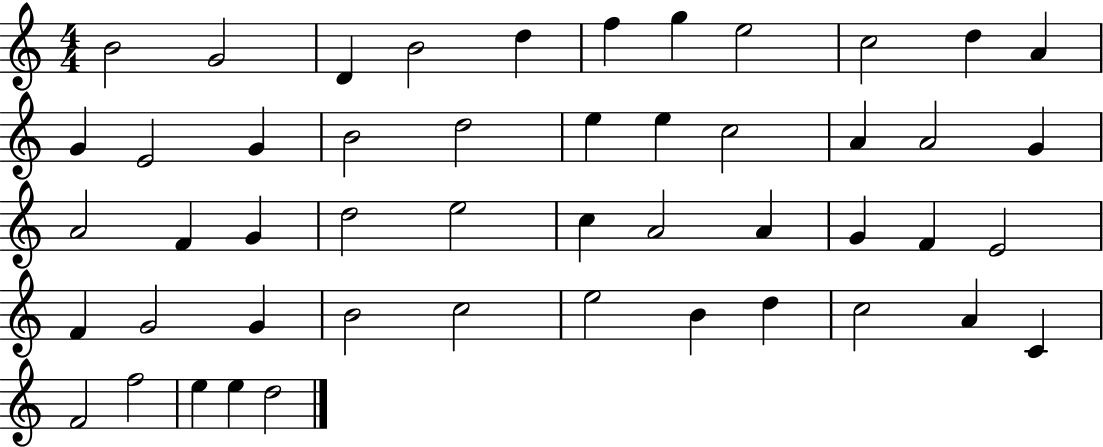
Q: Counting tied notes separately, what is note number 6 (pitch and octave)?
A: F5